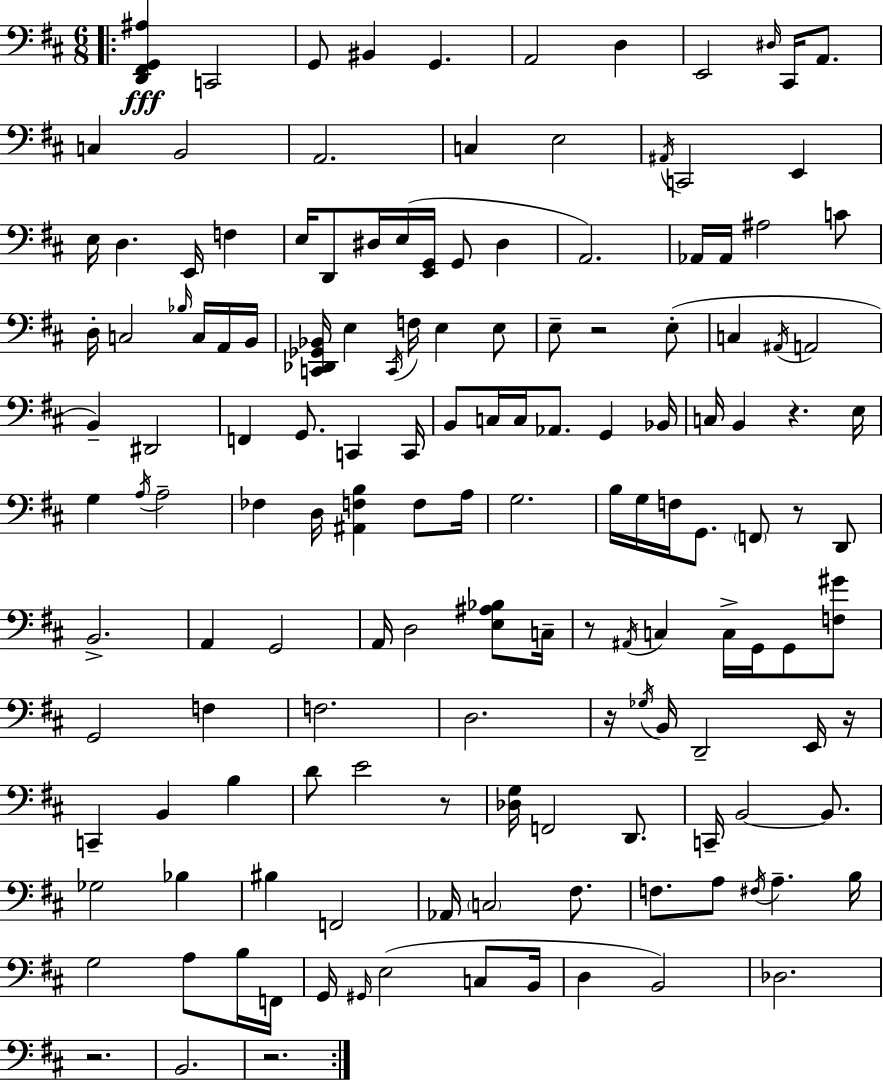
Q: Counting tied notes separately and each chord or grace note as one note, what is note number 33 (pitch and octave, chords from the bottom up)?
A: Ab2